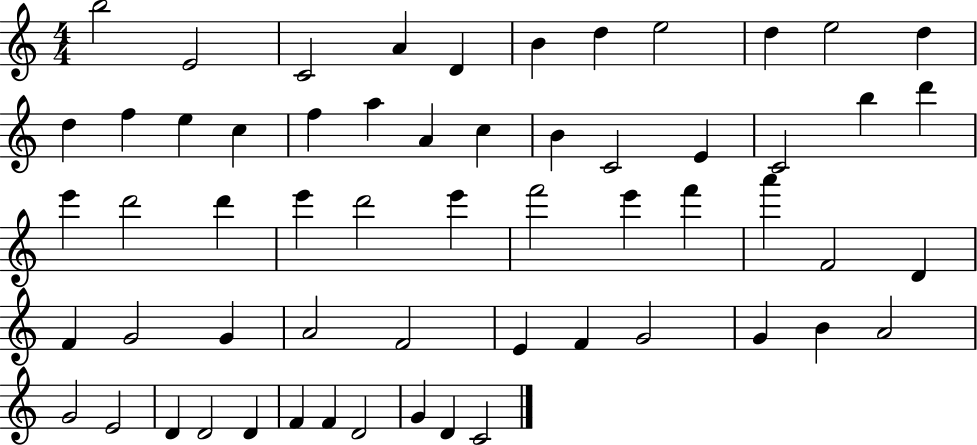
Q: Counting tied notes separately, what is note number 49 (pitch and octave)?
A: G4